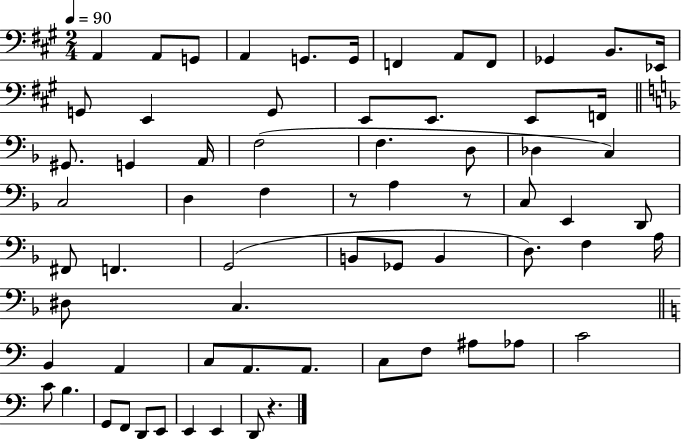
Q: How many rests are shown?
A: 3